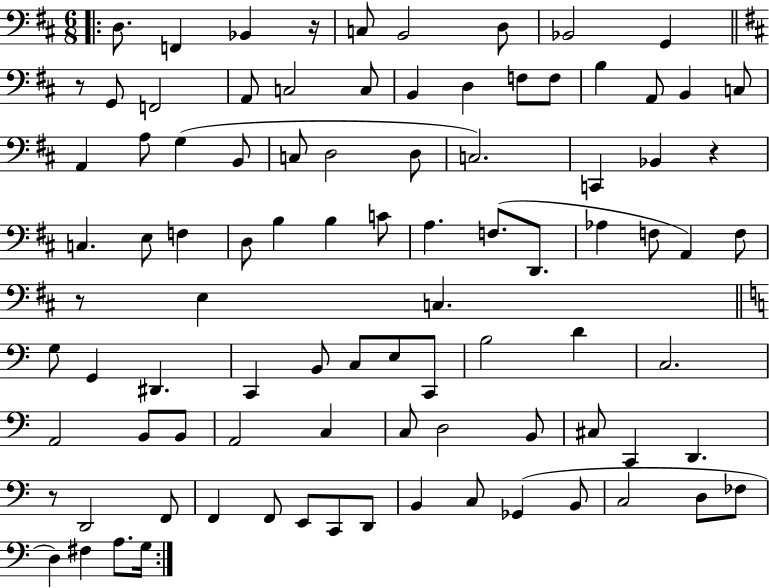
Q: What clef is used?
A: bass